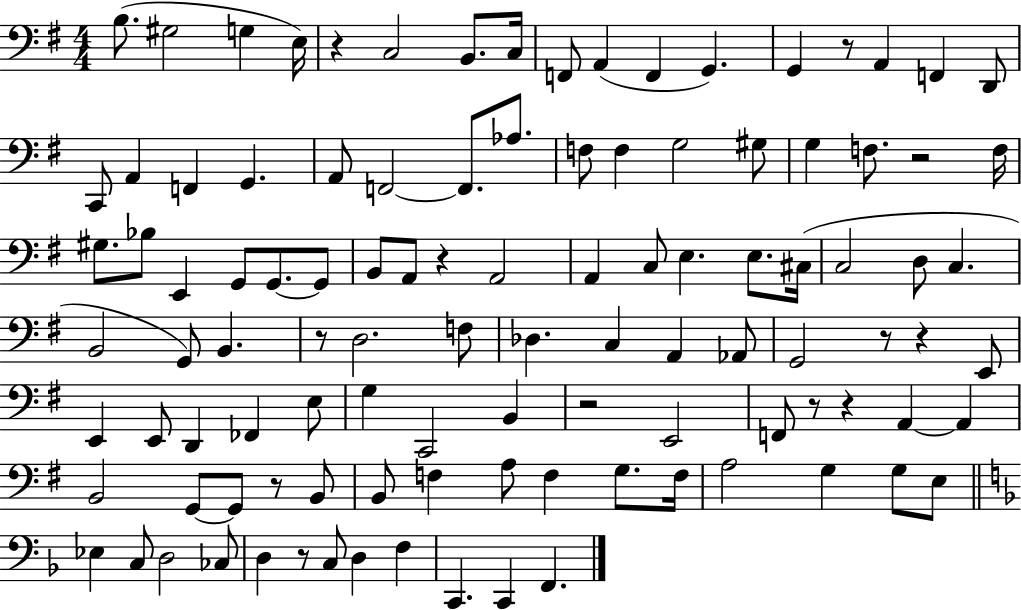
B3/e. G#3/h G3/q E3/s R/q C3/h B2/e. C3/s F2/e A2/q F2/q G2/q. G2/q R/e A2/q F2/q D2/e C2/e A2/q F2/q G2/q. A2/e F2/h F2/e. Ab3/e. F3/e F3/q G3/h G#3/e G3/q F3/e. R/h F3/s G#3/e. Bb3/e E2/q G2/e G2/e. G2/e B2/e A2/e R/q A2/h A2/q C3/e E3/q. E3/e. C#3/s C3/h D3/e C3/q. B2/h G2/e B2/q. R/e D3/h. F3/e Db3/q. C3/q A2/q Ab2/e G2/h R/e R/q E2/e E2/q E2/e D2/q Fb2/q E3/e G3/q C2/h B2/q R/h E2/h F2/e R/e R/q A2/q A2/q B2/h G2/e G2/e R/e B2/e B2/e F3/q A3/e F3/q G3/e. F3/s A3/h G3/q G3/e E3/e Eb3/q C3/e D3/h Cb3/e D3/q R/e C3/e D3/q F3/q C2/q. C2/q F2/q.